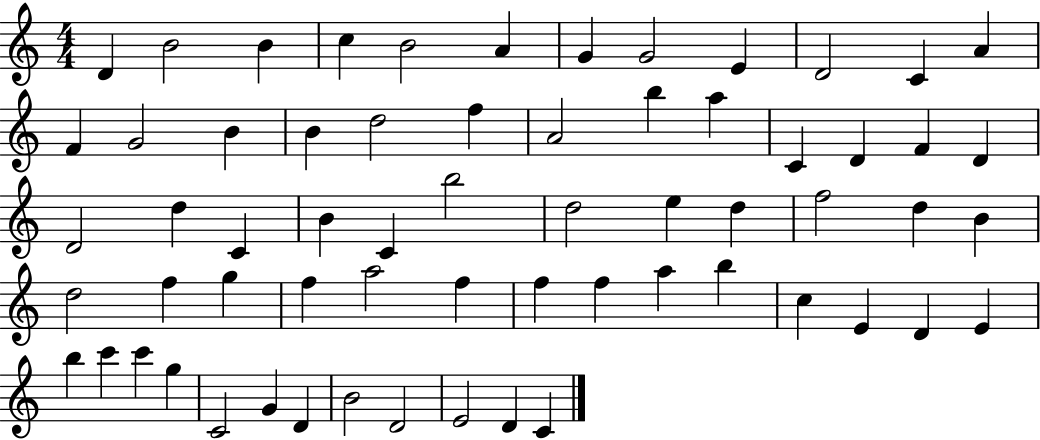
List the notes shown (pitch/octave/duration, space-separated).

D4/q B4/h B4/q C5/q B4/h A4/q G4/q G4/h E4/q D4/h C4/q A4/q F4/q G4/h B4/q B4/q D5/h F5/q A4/h B5/q A5/q C4/q D4/q F4/q D4/q D4/h D5/q C4/q B4/q C4/q B5/h D5/h E5/q D5/q F5/h D5/q B4/q D5/h F5/q G5/q F5/q A5/h F5/q F5/q F5/q A5/q B5/q C5/q E4/q D4/q E4/q B5/q C6/q C6/q G5/q C4/h G4/q D4/q B4/h D4/h E4/h D4/q C4/q